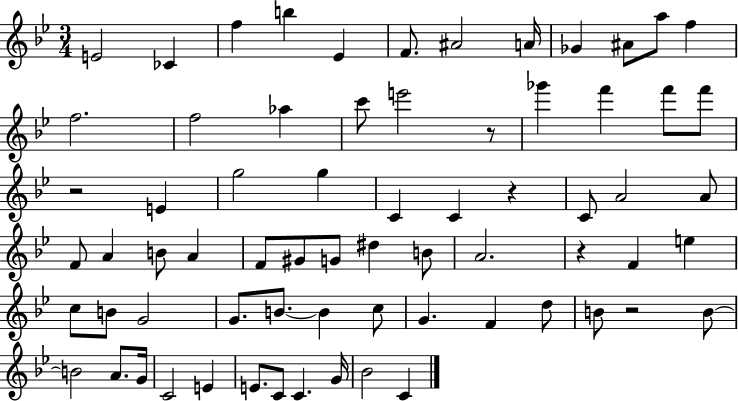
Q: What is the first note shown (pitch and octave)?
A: E4